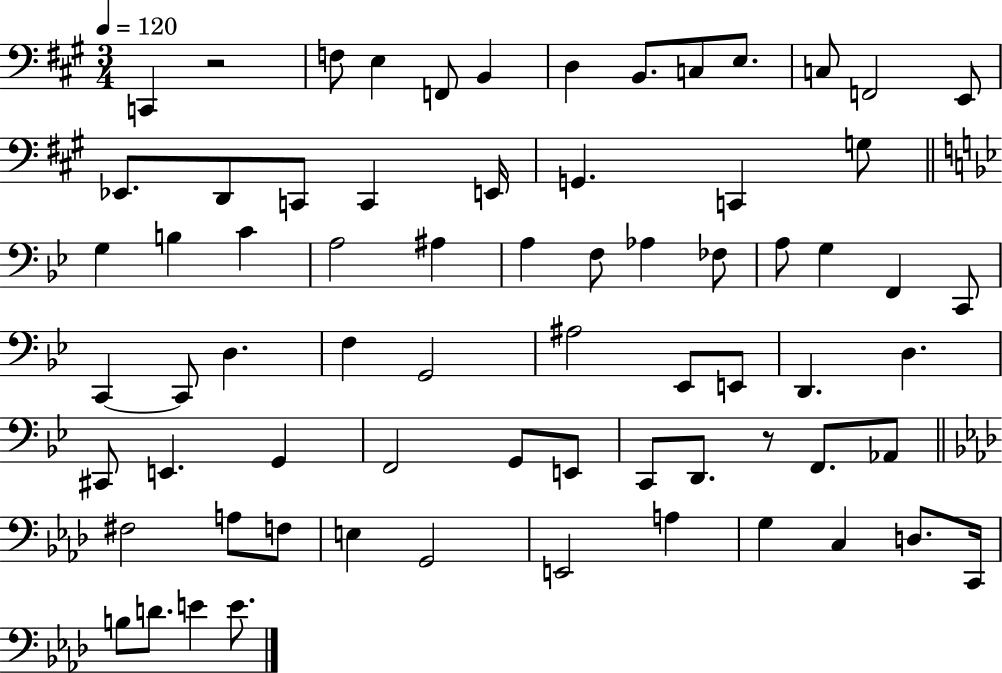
C2/q R/h F3/e E3/q F2/e B2/q D3/q B2/e. C3/e E3/e. C3/e F2/h E2/e Eb2/e. D2/e C2/e C2/q E2/s G2/q. C2/q G3/e G3/q B3/q C4/q A3/h A#3/q A3/q F3/e Ab3/q Fb3/e A3/e G3/q F2/q C2/e C2/q C2/e D3/q. F3/q G2/h A#3/h Eb2/e E2/e D2/q. D3/q. C#2/e E2/q. G2/q F2/h G2/e E2/e C2/e D2/e. R/e F2/e. Ab2/e F#3/h A3/e F3/e E3/q G2/h E2/h A3/q G3/q C3/q D3/e. C2/s B3/e D4/e. E4/q E4/e.